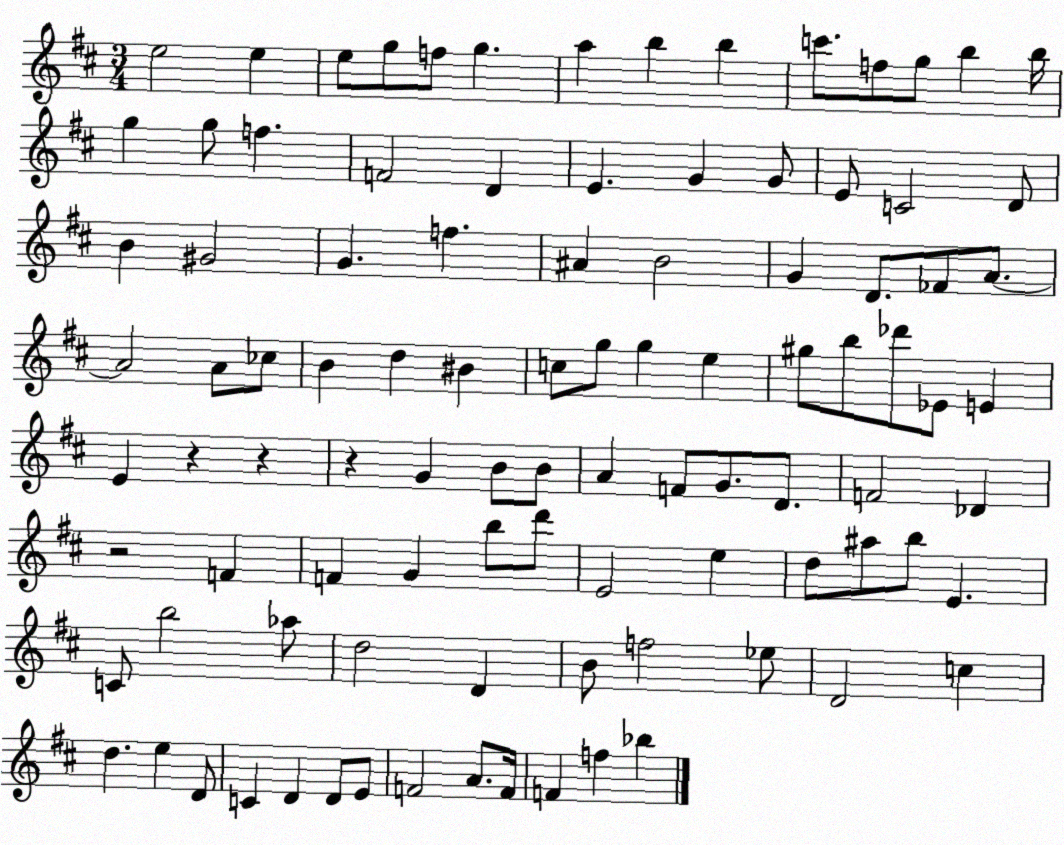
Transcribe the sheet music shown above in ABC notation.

X:1
T:
M:3/4
L:1/8
K:D
e4 e2 | e g =f g3 | a2 b2 b2 | =c'3/2 =f g b2 b/2 |
g2 g =f3 | =F4 D2 | E3 G2 G | E =C4 D |
B2 ^G4 | G3 =f3 | ^A2 B4 | G2 D3/2 _F A3/2- |
A4 A _c | B2 d2 ^B2 | =c g g2 e2 | ^g b _d' _E =E2 |
E2 z2 z2 | z2 G2 B B | A2 =F G3/2 D3/2 | =F4 _D2 |
z4 =F2 | =F2 G2 b d' | E4 e2 | d ^a b E3 |
=C b4 _a | d4 D2 | B =f4 _e | D4 =c2 |
d3 e2 D | =C2 D2 D E | =F4 A3/2 =F/2 | =F2 =f2 _b2 |]